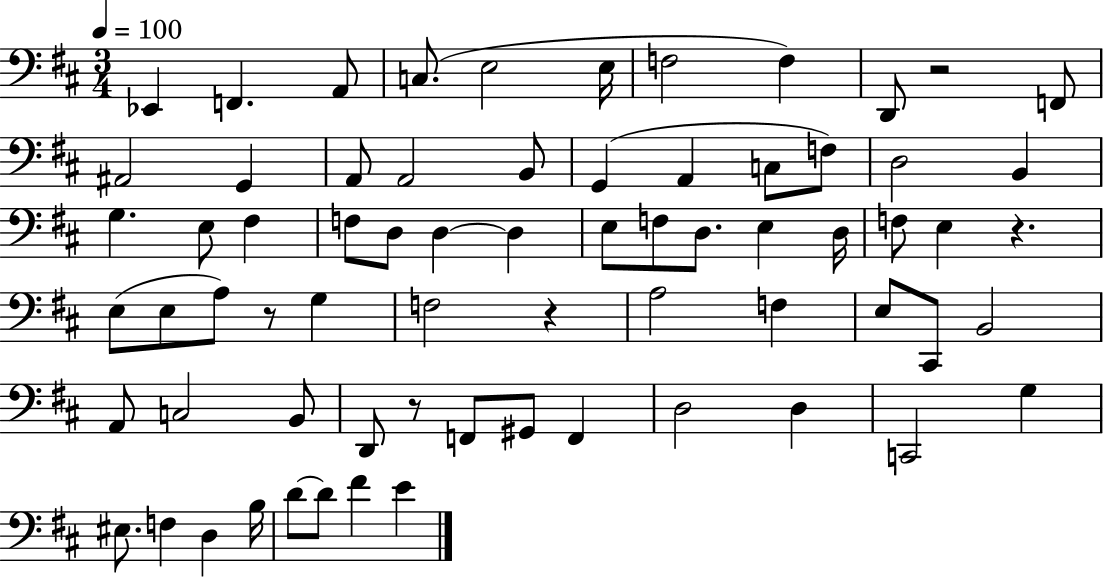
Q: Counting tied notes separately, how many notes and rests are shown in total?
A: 69